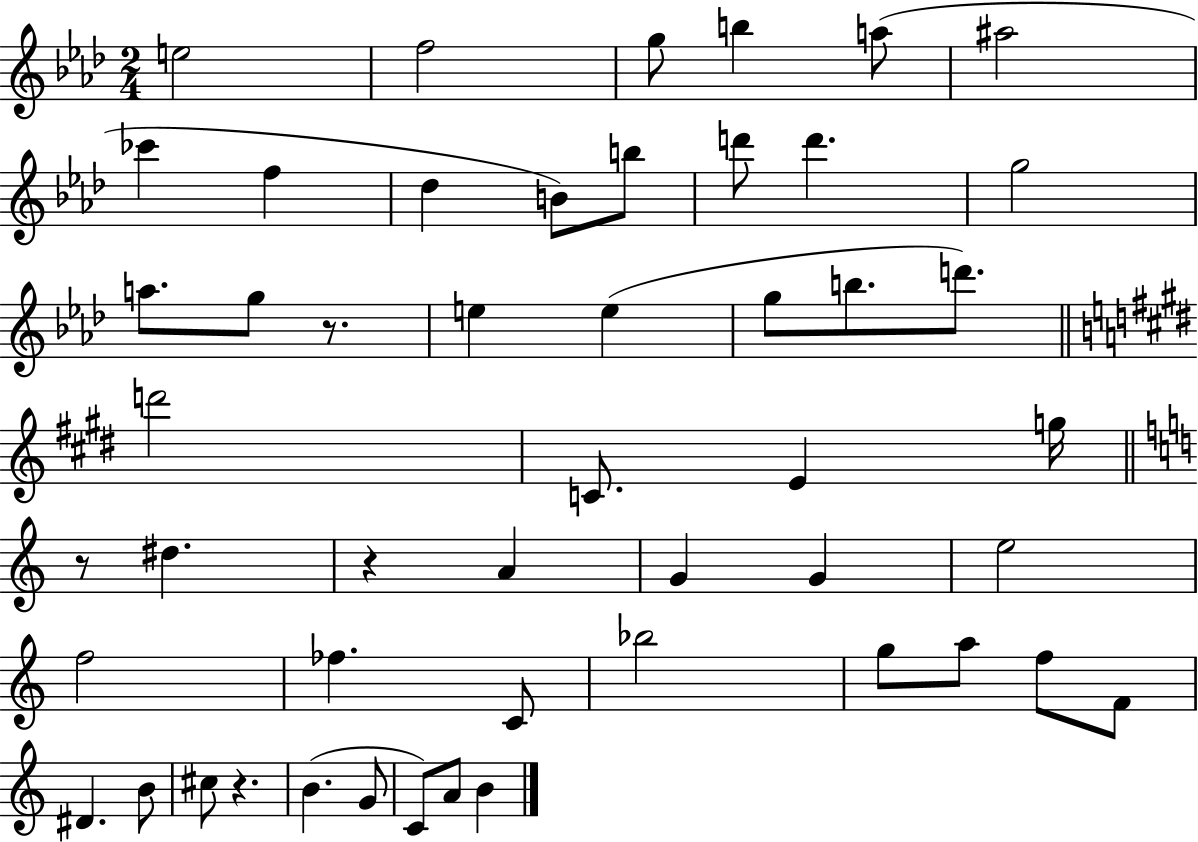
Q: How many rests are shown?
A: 4